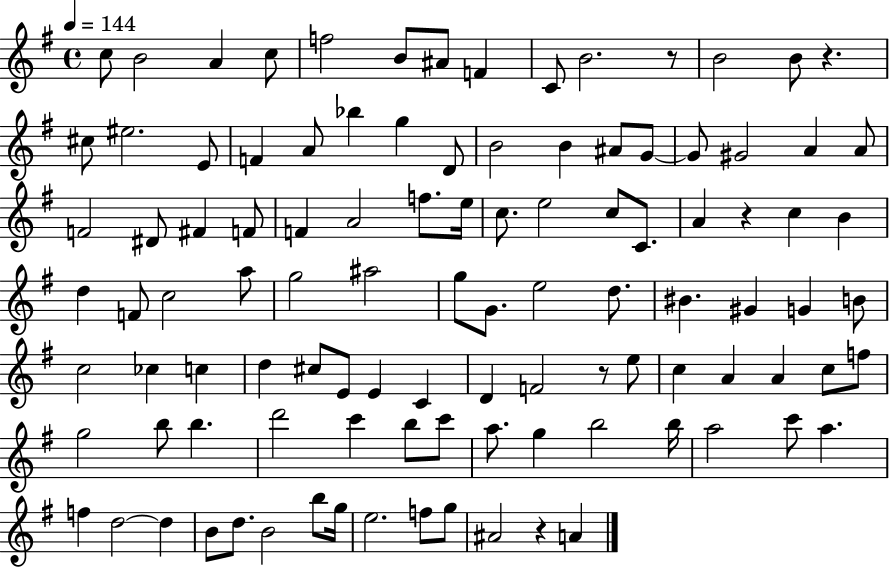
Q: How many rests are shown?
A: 5